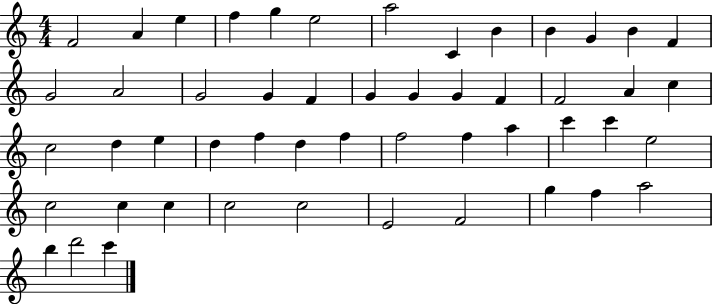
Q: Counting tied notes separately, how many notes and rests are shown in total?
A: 51